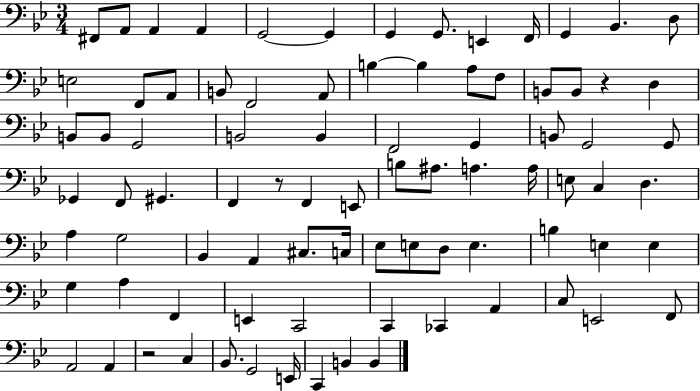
F#2/e A2/e A2/q A2/q G2/h G2/q G2/q G2/e. E2/q F2/s G2/q Bb2/q. D3/e E3/h F2/e A2/e B2/e F2/h A2/e B3/q B3/q A3/e F3/e B2/e B2/e R/q D3/q B2/e B2/e G2/h B2/h B2/q F2/h G2/q B2/e G2/h G2/e Gb2/q F2/e G#2/q. F2/q R/e F2/q E2/e B3/e A#3/e. A3/q. A3/s E3/e C3/q D3/q. A3/q G3/h Bb2/q A2/q C#3/e. C3/s Eb3/e E3/e D3/e E3/q. B3/q E3/q E3/q G3/q A3/q F2/q E2/q C2/h C2/q Cb2/q A2/q C3/e E2/h F2/e A2/h A2/q R/h C3/q Bb2/e. G2/h E2/s C2/q B2/q B2/q